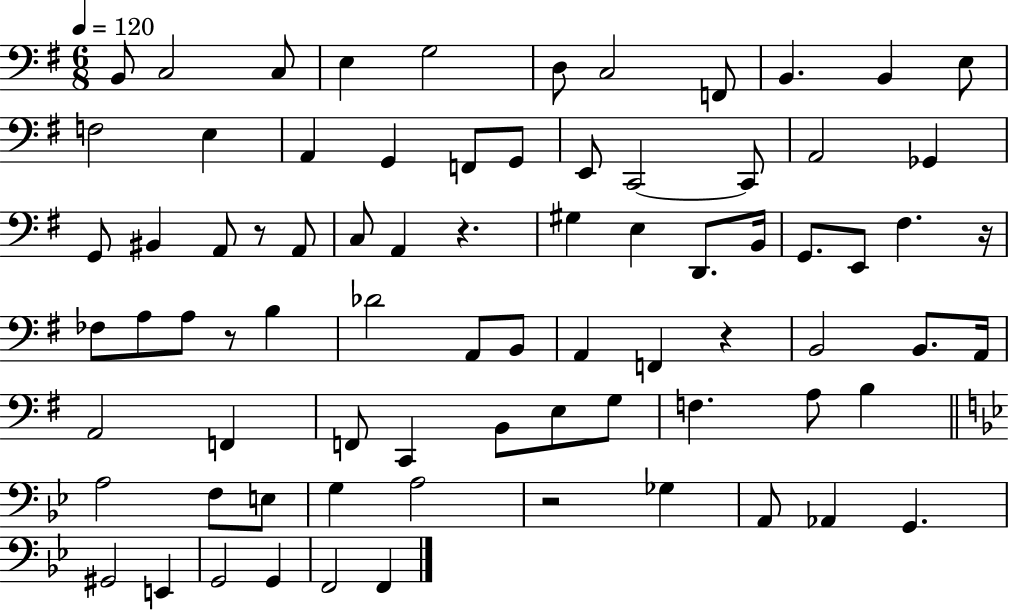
B2/e C3/h C3/e E3/q G3/h D3/e C3/h F2/e B2/q. B2/q E3/e F3/h E3/q A2/q G2/q F2/e G2/e E2/e C2/h C2/e A2/h Gb2/q G2/e B#2/q A2/e R/e A2/e C3/e A2/q R/q. G#3/q E3/q D2/e. B2/s G2/e. E2/e F#3/q. R/s Fb3/e A3/e A3/e R/e B3/q Db4/h A2/e B2/e A2/q F2/q R/q B2/h B2/e. A2/s A2/h F2/q F2/e C2/q B2/e E3/e G3/e F3/q. A3/e B3/q A3/h F3/e E3/e G3/q A3/h R/h Gb3/q A2/e Ab2/q G2/q. G#2/h E2/q G2/h G2/q F2/h F2/q